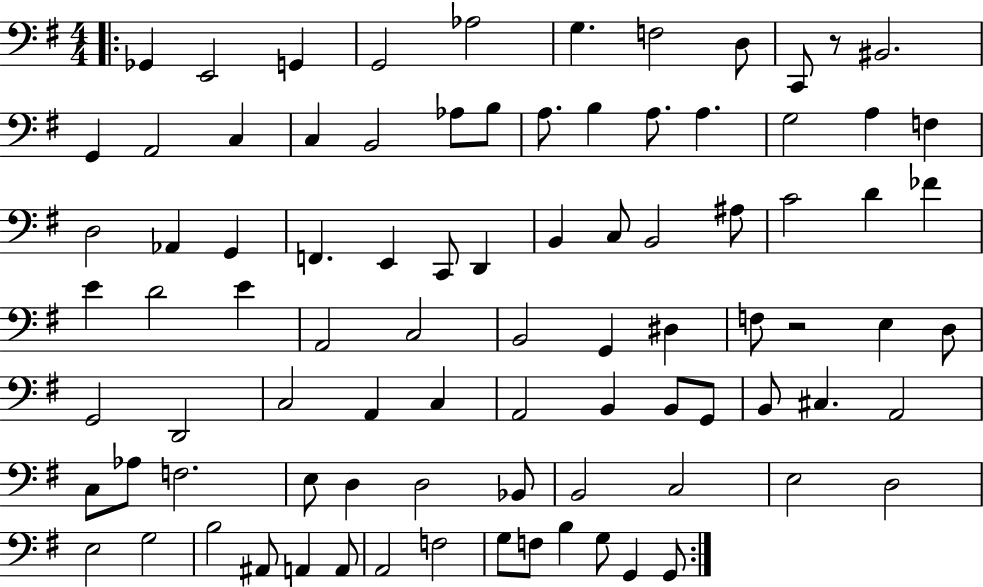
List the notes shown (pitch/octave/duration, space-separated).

Gb2/q E2/h G2/q G2/h Ab3/h G3/q. F3/h D3/e C2/e R/e B#2/h. G2/q A2/h C3/q C3/q B2/h Ab3/e B3/e A3/e. B3/q A3/e. A3/q. G3/h A3/q F3/q D3/h Ab2/q G2/q F2/q. E2/q C2/e D2/q B2/q C3/e B2/h A#3/e C4/h D4/q Fb4/q E4/q D4/h E4/q A2/h C3/h B2/h G2/q D#3/q F3/e R/h E3/q D3/e G2/h D2/h C3/h A2/q C3/q A2/h B2/q B2/e G2/e B2/e C#3/q. A2/h C3/e Ab3/e F3/h. E3/e D3/q D3/h Bb2/e B2/h C3/h E3/h D3/h E3/h G3/h B3/h A#2/e A2/q A2/e A2/h F3/h G3/e F3/e B3/q G3/e G2/q G2/e